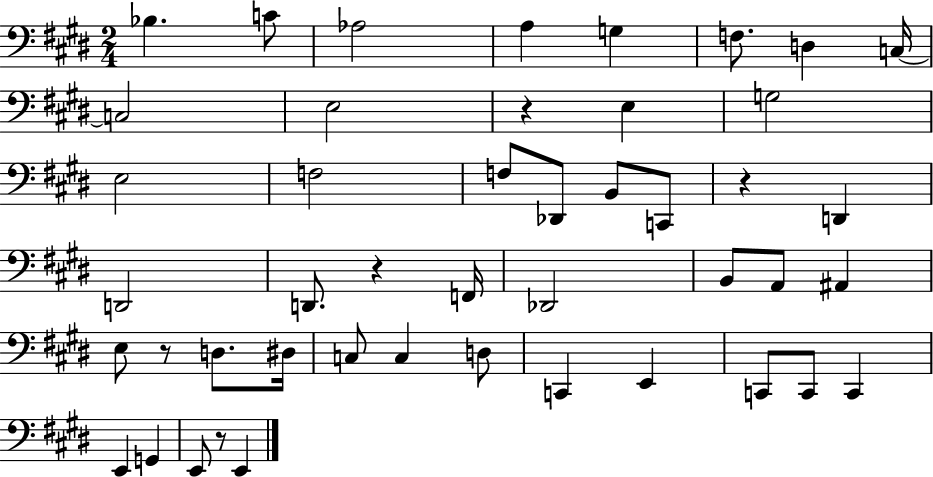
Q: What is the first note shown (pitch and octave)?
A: Bb3